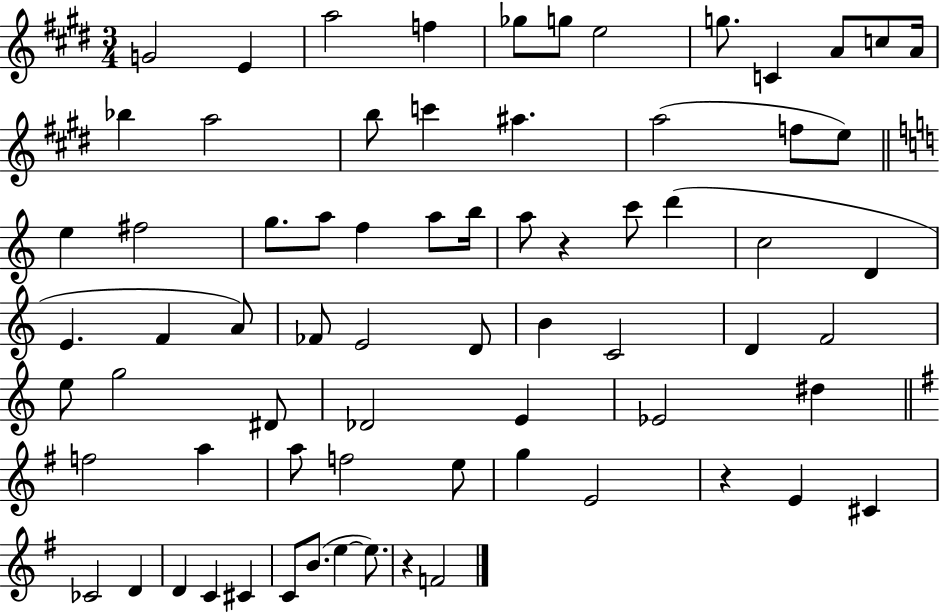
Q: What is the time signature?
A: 3/4